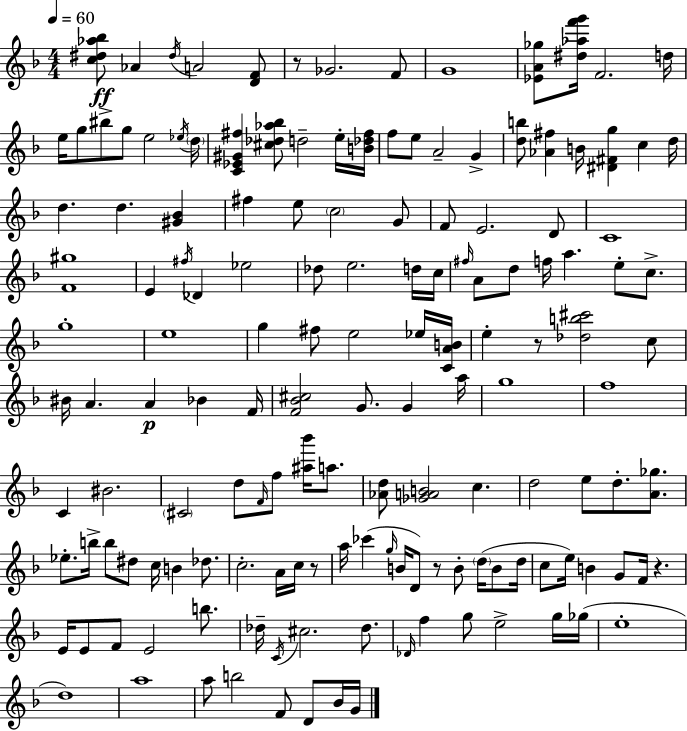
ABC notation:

X:1
T:
M:4/4
L:1/8
Q:1/4=60
K:Dm
!ff![c^d_ab] _A2 {/^d/2} =A4 [=DF] | z _G6 F | G8 | [_EA_g] [^d_af'=g']/2 F6 =d/2 |
e/2 g !accent!^b g e4 {/_e/2} d/2 | [C_E^G^f]2 [^c_d_ab] !tenuto!=d4 .=e/2 [=B_d^f]/2 | f e !tenuto!A4 !accent!G2 | [d=b] [_A^f]2 =B/2 [^D^Fg]2 c2 =d/2 |
d3 d3 [^GB]2 | ^f2 e c4 G | F E6 D | C8 |
[F^g]8 | E2 {/^f/2} _D2 _e4 | _d e6 =d/2 c/2 | {^f/2} A d =f/2 a3 .e !accent!c3/2 |
.g8 | e8 | g2 ^f e4 _e/2 [CA=B]/2 | .e2 z [_d=b^c']4 =c |
^B/2 A3 !p!A2 _B2 F/2 | [FB^c]4 G3/2 G2 a/2 | g8 | f8 |
C2 ^B6 | ^C4 d {F/2} f [^ab']/2 =a3/2 | [_Ad] [_G=A=B]4 c3 | d4 e .d3/2 [A_g]3/2 |
._e3/2 !accent!=b/2 =b ^d c/2 =B2 _d3/2 | .c6 A/2 c/2 z | a/2 (_c'2 {g/2} =B/2 D) z .=B (d/2 =B d/2 | c e/2) =B2 G F/2 z3 |
E/2 E F E4 =b3/2 | !tenuto!_d/2 {/C/2} ^c6 _d3/2 | {_D/2} f2 g !accent!e4 g/2 (_g/2 | .e8 |
d8) | a8 | a =b4 F D _B/2 G/2 |]